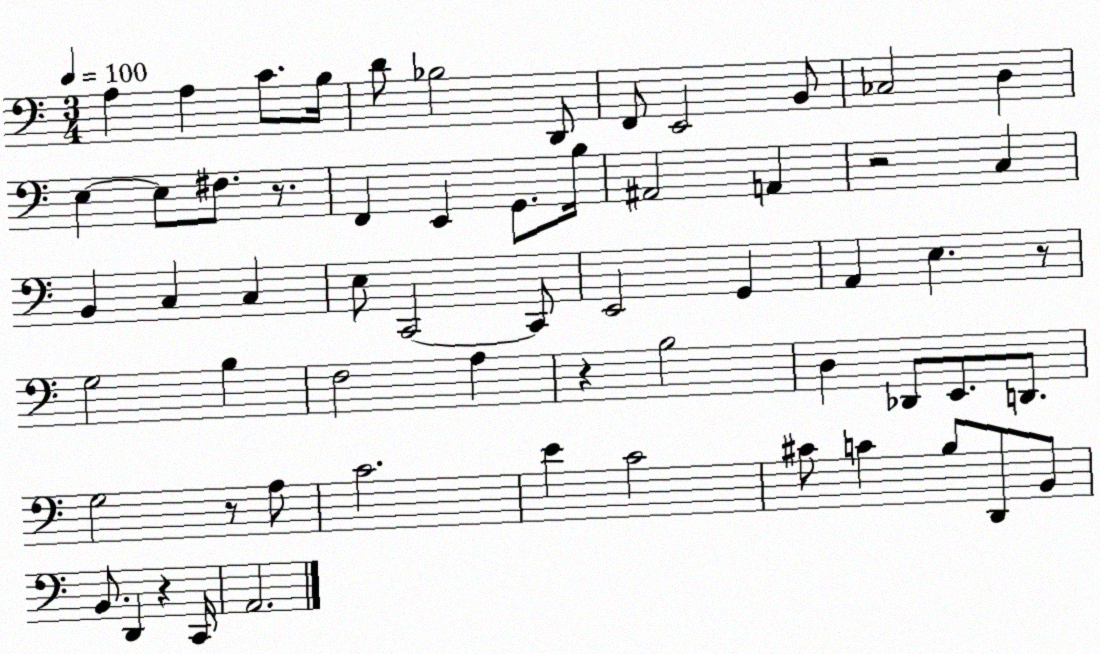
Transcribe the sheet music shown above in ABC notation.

X:1
T:
M:3/4
L:1/8
Q:1/4=100
K:C clef=bass
A,2 A,2 C3/2 B,/2 | D _B,4 D,, | F,, E,,4 B,, | _C,4 D,2 |
E,2- E, ^F,3/2 z3/2 | F,,2 E,,2 G,,3/2 B,/2 | ^A,,4 =A,,2 | z4 C,2 |
B,,2 C,2 C,2 | E, C,,4- C,, | E,,4 G,,2 | A,,2 E,3 z |
G,4 B,2 | F,4 A,2 | z2 B,4 | D,2 _D,, E,,3/2 =D,,3/2 |
G,4 z A, | C6 | E2 C4 | ^C =C2 B, D,, B,, |
B,,3/2 D,,2 z2 C,,/2 | A,,6 |]